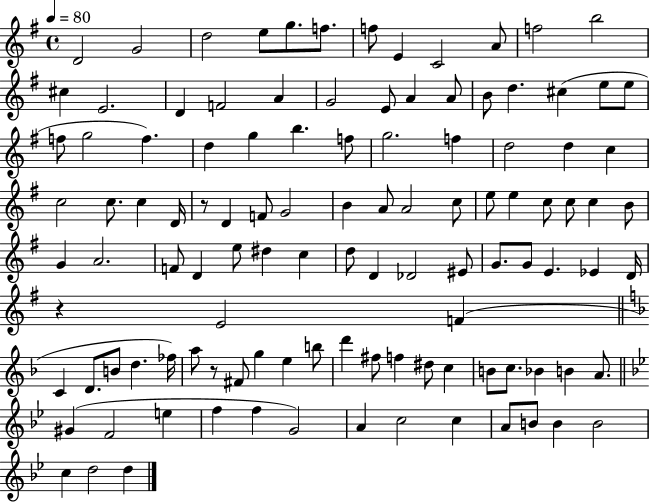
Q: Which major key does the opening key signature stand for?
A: G major